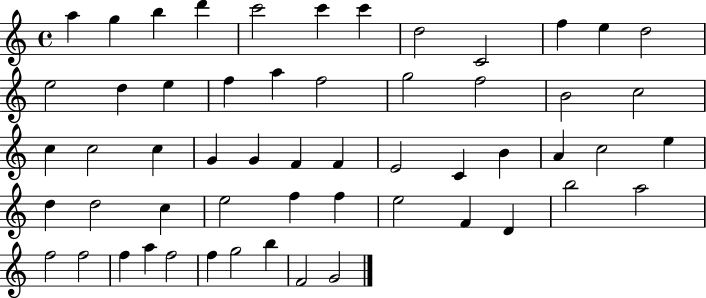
X:1
T:
M:C
L:1/8
K:C
a2 g2 b2 d'2 | c'4 c'2 c'2 | d4 C4 | f2 e2 d4 |
e4 d2 e2 | f2 a2 f4 | g4 f4 | B4 c4 |
c2 c4 c2 | G2 G2 F2 F2 | E4 C2 B2 | A2 c4 e2 |
d2 d4 c2 | e4 f2 f2 | e4 F2 D2 | b4 a4 |
f4 f4 | f2 a2 f4 | f2 g4 b2 | F4 G4 |]